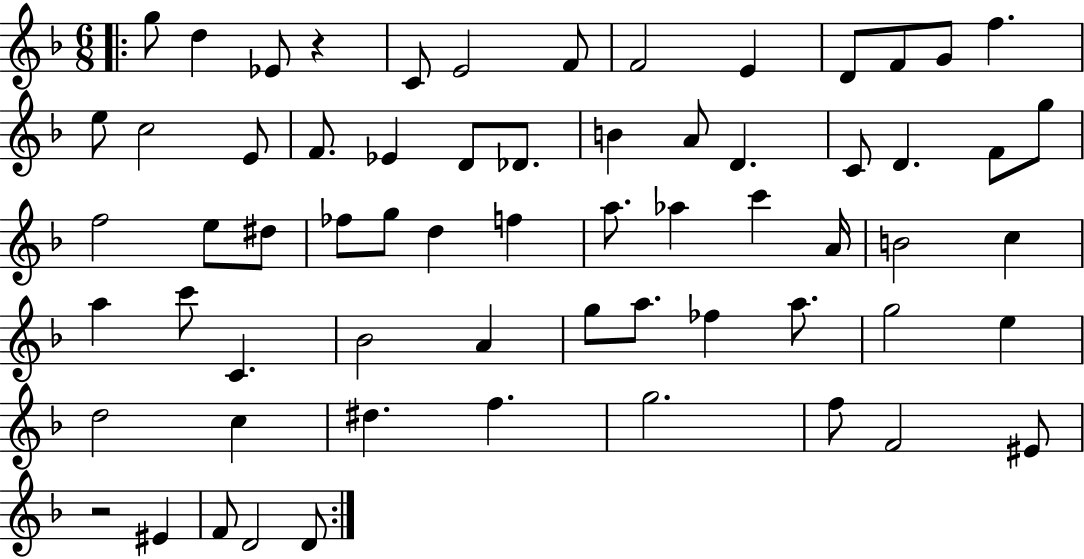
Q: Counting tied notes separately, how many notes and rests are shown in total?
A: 64